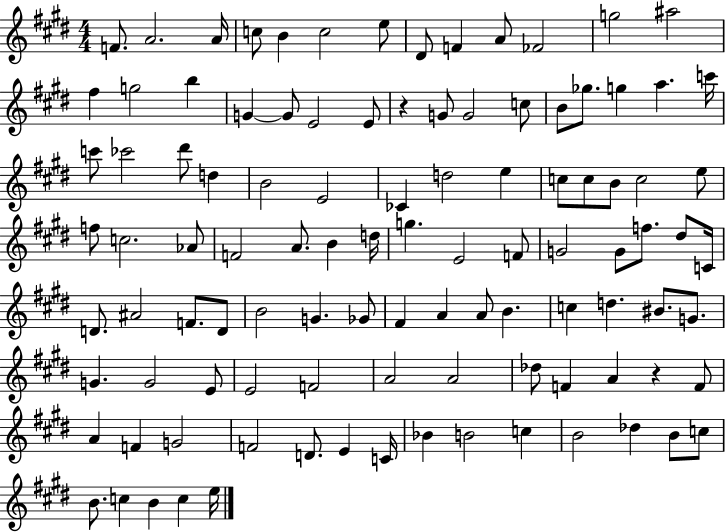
F4/e. A4/h. A4/s C5/e B4/q C5/h E5/e D#4/e F4/q A4/e Fb4/h G5/h A#5/h F#5/q G5/h B5/q G4/q G4/e E4/h E4/e R/q G4/e G4/h C5/e B4/e Gb5/e. G5/q A5/q. C6/s C6/e Cb6/h D#6/e D5/q B4/h E4/h Cb4/q D5/h E5/q C5/e C5/e B4/e C5/h E5/e F5/e C5/h. Ab4/e F4/h A4/e. B4/q D5/s G5/q. E4/h F4/e G4/h G4/e F5/e. D#5/e C4/s D4/e. A#4/h F4/e. D4/e B4/h G4/q. Gb4/e F#4/q A4/q A4/e B4/q. C5/q D5/q. B#4/e. G4/e. G4/q. G4/h E4/e E4/h F4/h A4/h A4/h Db5/e F4/q A4/q R/q F4/e A4/q F4/q G4/h F4/h D4/e. E4/q C4/s Bb4/q B4/h C5/q B4/h Db5/q B4/e C5/e B4/e. C5/q B4/q C5/q E5/s